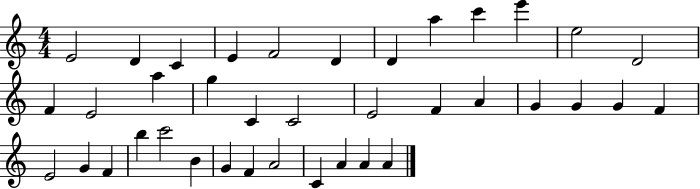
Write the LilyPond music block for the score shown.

{
  \clef treble
  \numericTimeSignature
  \time 4/4
  \key c \major
  e'2 d'4 c'4 | e'4 f'2 d'4 | d'4 a''4 c'''4 e'''4 | e''2 d'2 | \break f'4 e'2 a''4 | g''4 c'4 c'2 | e'2 f'4 a'4 | g'4 g'4 g'4 f'4 | \break e'2 g'4 f'4 | b''4 c'''2 b'4 | g'4 f'4 a'2 | c'4 a'4 a'4 a'4 | \break \bar "|."
}